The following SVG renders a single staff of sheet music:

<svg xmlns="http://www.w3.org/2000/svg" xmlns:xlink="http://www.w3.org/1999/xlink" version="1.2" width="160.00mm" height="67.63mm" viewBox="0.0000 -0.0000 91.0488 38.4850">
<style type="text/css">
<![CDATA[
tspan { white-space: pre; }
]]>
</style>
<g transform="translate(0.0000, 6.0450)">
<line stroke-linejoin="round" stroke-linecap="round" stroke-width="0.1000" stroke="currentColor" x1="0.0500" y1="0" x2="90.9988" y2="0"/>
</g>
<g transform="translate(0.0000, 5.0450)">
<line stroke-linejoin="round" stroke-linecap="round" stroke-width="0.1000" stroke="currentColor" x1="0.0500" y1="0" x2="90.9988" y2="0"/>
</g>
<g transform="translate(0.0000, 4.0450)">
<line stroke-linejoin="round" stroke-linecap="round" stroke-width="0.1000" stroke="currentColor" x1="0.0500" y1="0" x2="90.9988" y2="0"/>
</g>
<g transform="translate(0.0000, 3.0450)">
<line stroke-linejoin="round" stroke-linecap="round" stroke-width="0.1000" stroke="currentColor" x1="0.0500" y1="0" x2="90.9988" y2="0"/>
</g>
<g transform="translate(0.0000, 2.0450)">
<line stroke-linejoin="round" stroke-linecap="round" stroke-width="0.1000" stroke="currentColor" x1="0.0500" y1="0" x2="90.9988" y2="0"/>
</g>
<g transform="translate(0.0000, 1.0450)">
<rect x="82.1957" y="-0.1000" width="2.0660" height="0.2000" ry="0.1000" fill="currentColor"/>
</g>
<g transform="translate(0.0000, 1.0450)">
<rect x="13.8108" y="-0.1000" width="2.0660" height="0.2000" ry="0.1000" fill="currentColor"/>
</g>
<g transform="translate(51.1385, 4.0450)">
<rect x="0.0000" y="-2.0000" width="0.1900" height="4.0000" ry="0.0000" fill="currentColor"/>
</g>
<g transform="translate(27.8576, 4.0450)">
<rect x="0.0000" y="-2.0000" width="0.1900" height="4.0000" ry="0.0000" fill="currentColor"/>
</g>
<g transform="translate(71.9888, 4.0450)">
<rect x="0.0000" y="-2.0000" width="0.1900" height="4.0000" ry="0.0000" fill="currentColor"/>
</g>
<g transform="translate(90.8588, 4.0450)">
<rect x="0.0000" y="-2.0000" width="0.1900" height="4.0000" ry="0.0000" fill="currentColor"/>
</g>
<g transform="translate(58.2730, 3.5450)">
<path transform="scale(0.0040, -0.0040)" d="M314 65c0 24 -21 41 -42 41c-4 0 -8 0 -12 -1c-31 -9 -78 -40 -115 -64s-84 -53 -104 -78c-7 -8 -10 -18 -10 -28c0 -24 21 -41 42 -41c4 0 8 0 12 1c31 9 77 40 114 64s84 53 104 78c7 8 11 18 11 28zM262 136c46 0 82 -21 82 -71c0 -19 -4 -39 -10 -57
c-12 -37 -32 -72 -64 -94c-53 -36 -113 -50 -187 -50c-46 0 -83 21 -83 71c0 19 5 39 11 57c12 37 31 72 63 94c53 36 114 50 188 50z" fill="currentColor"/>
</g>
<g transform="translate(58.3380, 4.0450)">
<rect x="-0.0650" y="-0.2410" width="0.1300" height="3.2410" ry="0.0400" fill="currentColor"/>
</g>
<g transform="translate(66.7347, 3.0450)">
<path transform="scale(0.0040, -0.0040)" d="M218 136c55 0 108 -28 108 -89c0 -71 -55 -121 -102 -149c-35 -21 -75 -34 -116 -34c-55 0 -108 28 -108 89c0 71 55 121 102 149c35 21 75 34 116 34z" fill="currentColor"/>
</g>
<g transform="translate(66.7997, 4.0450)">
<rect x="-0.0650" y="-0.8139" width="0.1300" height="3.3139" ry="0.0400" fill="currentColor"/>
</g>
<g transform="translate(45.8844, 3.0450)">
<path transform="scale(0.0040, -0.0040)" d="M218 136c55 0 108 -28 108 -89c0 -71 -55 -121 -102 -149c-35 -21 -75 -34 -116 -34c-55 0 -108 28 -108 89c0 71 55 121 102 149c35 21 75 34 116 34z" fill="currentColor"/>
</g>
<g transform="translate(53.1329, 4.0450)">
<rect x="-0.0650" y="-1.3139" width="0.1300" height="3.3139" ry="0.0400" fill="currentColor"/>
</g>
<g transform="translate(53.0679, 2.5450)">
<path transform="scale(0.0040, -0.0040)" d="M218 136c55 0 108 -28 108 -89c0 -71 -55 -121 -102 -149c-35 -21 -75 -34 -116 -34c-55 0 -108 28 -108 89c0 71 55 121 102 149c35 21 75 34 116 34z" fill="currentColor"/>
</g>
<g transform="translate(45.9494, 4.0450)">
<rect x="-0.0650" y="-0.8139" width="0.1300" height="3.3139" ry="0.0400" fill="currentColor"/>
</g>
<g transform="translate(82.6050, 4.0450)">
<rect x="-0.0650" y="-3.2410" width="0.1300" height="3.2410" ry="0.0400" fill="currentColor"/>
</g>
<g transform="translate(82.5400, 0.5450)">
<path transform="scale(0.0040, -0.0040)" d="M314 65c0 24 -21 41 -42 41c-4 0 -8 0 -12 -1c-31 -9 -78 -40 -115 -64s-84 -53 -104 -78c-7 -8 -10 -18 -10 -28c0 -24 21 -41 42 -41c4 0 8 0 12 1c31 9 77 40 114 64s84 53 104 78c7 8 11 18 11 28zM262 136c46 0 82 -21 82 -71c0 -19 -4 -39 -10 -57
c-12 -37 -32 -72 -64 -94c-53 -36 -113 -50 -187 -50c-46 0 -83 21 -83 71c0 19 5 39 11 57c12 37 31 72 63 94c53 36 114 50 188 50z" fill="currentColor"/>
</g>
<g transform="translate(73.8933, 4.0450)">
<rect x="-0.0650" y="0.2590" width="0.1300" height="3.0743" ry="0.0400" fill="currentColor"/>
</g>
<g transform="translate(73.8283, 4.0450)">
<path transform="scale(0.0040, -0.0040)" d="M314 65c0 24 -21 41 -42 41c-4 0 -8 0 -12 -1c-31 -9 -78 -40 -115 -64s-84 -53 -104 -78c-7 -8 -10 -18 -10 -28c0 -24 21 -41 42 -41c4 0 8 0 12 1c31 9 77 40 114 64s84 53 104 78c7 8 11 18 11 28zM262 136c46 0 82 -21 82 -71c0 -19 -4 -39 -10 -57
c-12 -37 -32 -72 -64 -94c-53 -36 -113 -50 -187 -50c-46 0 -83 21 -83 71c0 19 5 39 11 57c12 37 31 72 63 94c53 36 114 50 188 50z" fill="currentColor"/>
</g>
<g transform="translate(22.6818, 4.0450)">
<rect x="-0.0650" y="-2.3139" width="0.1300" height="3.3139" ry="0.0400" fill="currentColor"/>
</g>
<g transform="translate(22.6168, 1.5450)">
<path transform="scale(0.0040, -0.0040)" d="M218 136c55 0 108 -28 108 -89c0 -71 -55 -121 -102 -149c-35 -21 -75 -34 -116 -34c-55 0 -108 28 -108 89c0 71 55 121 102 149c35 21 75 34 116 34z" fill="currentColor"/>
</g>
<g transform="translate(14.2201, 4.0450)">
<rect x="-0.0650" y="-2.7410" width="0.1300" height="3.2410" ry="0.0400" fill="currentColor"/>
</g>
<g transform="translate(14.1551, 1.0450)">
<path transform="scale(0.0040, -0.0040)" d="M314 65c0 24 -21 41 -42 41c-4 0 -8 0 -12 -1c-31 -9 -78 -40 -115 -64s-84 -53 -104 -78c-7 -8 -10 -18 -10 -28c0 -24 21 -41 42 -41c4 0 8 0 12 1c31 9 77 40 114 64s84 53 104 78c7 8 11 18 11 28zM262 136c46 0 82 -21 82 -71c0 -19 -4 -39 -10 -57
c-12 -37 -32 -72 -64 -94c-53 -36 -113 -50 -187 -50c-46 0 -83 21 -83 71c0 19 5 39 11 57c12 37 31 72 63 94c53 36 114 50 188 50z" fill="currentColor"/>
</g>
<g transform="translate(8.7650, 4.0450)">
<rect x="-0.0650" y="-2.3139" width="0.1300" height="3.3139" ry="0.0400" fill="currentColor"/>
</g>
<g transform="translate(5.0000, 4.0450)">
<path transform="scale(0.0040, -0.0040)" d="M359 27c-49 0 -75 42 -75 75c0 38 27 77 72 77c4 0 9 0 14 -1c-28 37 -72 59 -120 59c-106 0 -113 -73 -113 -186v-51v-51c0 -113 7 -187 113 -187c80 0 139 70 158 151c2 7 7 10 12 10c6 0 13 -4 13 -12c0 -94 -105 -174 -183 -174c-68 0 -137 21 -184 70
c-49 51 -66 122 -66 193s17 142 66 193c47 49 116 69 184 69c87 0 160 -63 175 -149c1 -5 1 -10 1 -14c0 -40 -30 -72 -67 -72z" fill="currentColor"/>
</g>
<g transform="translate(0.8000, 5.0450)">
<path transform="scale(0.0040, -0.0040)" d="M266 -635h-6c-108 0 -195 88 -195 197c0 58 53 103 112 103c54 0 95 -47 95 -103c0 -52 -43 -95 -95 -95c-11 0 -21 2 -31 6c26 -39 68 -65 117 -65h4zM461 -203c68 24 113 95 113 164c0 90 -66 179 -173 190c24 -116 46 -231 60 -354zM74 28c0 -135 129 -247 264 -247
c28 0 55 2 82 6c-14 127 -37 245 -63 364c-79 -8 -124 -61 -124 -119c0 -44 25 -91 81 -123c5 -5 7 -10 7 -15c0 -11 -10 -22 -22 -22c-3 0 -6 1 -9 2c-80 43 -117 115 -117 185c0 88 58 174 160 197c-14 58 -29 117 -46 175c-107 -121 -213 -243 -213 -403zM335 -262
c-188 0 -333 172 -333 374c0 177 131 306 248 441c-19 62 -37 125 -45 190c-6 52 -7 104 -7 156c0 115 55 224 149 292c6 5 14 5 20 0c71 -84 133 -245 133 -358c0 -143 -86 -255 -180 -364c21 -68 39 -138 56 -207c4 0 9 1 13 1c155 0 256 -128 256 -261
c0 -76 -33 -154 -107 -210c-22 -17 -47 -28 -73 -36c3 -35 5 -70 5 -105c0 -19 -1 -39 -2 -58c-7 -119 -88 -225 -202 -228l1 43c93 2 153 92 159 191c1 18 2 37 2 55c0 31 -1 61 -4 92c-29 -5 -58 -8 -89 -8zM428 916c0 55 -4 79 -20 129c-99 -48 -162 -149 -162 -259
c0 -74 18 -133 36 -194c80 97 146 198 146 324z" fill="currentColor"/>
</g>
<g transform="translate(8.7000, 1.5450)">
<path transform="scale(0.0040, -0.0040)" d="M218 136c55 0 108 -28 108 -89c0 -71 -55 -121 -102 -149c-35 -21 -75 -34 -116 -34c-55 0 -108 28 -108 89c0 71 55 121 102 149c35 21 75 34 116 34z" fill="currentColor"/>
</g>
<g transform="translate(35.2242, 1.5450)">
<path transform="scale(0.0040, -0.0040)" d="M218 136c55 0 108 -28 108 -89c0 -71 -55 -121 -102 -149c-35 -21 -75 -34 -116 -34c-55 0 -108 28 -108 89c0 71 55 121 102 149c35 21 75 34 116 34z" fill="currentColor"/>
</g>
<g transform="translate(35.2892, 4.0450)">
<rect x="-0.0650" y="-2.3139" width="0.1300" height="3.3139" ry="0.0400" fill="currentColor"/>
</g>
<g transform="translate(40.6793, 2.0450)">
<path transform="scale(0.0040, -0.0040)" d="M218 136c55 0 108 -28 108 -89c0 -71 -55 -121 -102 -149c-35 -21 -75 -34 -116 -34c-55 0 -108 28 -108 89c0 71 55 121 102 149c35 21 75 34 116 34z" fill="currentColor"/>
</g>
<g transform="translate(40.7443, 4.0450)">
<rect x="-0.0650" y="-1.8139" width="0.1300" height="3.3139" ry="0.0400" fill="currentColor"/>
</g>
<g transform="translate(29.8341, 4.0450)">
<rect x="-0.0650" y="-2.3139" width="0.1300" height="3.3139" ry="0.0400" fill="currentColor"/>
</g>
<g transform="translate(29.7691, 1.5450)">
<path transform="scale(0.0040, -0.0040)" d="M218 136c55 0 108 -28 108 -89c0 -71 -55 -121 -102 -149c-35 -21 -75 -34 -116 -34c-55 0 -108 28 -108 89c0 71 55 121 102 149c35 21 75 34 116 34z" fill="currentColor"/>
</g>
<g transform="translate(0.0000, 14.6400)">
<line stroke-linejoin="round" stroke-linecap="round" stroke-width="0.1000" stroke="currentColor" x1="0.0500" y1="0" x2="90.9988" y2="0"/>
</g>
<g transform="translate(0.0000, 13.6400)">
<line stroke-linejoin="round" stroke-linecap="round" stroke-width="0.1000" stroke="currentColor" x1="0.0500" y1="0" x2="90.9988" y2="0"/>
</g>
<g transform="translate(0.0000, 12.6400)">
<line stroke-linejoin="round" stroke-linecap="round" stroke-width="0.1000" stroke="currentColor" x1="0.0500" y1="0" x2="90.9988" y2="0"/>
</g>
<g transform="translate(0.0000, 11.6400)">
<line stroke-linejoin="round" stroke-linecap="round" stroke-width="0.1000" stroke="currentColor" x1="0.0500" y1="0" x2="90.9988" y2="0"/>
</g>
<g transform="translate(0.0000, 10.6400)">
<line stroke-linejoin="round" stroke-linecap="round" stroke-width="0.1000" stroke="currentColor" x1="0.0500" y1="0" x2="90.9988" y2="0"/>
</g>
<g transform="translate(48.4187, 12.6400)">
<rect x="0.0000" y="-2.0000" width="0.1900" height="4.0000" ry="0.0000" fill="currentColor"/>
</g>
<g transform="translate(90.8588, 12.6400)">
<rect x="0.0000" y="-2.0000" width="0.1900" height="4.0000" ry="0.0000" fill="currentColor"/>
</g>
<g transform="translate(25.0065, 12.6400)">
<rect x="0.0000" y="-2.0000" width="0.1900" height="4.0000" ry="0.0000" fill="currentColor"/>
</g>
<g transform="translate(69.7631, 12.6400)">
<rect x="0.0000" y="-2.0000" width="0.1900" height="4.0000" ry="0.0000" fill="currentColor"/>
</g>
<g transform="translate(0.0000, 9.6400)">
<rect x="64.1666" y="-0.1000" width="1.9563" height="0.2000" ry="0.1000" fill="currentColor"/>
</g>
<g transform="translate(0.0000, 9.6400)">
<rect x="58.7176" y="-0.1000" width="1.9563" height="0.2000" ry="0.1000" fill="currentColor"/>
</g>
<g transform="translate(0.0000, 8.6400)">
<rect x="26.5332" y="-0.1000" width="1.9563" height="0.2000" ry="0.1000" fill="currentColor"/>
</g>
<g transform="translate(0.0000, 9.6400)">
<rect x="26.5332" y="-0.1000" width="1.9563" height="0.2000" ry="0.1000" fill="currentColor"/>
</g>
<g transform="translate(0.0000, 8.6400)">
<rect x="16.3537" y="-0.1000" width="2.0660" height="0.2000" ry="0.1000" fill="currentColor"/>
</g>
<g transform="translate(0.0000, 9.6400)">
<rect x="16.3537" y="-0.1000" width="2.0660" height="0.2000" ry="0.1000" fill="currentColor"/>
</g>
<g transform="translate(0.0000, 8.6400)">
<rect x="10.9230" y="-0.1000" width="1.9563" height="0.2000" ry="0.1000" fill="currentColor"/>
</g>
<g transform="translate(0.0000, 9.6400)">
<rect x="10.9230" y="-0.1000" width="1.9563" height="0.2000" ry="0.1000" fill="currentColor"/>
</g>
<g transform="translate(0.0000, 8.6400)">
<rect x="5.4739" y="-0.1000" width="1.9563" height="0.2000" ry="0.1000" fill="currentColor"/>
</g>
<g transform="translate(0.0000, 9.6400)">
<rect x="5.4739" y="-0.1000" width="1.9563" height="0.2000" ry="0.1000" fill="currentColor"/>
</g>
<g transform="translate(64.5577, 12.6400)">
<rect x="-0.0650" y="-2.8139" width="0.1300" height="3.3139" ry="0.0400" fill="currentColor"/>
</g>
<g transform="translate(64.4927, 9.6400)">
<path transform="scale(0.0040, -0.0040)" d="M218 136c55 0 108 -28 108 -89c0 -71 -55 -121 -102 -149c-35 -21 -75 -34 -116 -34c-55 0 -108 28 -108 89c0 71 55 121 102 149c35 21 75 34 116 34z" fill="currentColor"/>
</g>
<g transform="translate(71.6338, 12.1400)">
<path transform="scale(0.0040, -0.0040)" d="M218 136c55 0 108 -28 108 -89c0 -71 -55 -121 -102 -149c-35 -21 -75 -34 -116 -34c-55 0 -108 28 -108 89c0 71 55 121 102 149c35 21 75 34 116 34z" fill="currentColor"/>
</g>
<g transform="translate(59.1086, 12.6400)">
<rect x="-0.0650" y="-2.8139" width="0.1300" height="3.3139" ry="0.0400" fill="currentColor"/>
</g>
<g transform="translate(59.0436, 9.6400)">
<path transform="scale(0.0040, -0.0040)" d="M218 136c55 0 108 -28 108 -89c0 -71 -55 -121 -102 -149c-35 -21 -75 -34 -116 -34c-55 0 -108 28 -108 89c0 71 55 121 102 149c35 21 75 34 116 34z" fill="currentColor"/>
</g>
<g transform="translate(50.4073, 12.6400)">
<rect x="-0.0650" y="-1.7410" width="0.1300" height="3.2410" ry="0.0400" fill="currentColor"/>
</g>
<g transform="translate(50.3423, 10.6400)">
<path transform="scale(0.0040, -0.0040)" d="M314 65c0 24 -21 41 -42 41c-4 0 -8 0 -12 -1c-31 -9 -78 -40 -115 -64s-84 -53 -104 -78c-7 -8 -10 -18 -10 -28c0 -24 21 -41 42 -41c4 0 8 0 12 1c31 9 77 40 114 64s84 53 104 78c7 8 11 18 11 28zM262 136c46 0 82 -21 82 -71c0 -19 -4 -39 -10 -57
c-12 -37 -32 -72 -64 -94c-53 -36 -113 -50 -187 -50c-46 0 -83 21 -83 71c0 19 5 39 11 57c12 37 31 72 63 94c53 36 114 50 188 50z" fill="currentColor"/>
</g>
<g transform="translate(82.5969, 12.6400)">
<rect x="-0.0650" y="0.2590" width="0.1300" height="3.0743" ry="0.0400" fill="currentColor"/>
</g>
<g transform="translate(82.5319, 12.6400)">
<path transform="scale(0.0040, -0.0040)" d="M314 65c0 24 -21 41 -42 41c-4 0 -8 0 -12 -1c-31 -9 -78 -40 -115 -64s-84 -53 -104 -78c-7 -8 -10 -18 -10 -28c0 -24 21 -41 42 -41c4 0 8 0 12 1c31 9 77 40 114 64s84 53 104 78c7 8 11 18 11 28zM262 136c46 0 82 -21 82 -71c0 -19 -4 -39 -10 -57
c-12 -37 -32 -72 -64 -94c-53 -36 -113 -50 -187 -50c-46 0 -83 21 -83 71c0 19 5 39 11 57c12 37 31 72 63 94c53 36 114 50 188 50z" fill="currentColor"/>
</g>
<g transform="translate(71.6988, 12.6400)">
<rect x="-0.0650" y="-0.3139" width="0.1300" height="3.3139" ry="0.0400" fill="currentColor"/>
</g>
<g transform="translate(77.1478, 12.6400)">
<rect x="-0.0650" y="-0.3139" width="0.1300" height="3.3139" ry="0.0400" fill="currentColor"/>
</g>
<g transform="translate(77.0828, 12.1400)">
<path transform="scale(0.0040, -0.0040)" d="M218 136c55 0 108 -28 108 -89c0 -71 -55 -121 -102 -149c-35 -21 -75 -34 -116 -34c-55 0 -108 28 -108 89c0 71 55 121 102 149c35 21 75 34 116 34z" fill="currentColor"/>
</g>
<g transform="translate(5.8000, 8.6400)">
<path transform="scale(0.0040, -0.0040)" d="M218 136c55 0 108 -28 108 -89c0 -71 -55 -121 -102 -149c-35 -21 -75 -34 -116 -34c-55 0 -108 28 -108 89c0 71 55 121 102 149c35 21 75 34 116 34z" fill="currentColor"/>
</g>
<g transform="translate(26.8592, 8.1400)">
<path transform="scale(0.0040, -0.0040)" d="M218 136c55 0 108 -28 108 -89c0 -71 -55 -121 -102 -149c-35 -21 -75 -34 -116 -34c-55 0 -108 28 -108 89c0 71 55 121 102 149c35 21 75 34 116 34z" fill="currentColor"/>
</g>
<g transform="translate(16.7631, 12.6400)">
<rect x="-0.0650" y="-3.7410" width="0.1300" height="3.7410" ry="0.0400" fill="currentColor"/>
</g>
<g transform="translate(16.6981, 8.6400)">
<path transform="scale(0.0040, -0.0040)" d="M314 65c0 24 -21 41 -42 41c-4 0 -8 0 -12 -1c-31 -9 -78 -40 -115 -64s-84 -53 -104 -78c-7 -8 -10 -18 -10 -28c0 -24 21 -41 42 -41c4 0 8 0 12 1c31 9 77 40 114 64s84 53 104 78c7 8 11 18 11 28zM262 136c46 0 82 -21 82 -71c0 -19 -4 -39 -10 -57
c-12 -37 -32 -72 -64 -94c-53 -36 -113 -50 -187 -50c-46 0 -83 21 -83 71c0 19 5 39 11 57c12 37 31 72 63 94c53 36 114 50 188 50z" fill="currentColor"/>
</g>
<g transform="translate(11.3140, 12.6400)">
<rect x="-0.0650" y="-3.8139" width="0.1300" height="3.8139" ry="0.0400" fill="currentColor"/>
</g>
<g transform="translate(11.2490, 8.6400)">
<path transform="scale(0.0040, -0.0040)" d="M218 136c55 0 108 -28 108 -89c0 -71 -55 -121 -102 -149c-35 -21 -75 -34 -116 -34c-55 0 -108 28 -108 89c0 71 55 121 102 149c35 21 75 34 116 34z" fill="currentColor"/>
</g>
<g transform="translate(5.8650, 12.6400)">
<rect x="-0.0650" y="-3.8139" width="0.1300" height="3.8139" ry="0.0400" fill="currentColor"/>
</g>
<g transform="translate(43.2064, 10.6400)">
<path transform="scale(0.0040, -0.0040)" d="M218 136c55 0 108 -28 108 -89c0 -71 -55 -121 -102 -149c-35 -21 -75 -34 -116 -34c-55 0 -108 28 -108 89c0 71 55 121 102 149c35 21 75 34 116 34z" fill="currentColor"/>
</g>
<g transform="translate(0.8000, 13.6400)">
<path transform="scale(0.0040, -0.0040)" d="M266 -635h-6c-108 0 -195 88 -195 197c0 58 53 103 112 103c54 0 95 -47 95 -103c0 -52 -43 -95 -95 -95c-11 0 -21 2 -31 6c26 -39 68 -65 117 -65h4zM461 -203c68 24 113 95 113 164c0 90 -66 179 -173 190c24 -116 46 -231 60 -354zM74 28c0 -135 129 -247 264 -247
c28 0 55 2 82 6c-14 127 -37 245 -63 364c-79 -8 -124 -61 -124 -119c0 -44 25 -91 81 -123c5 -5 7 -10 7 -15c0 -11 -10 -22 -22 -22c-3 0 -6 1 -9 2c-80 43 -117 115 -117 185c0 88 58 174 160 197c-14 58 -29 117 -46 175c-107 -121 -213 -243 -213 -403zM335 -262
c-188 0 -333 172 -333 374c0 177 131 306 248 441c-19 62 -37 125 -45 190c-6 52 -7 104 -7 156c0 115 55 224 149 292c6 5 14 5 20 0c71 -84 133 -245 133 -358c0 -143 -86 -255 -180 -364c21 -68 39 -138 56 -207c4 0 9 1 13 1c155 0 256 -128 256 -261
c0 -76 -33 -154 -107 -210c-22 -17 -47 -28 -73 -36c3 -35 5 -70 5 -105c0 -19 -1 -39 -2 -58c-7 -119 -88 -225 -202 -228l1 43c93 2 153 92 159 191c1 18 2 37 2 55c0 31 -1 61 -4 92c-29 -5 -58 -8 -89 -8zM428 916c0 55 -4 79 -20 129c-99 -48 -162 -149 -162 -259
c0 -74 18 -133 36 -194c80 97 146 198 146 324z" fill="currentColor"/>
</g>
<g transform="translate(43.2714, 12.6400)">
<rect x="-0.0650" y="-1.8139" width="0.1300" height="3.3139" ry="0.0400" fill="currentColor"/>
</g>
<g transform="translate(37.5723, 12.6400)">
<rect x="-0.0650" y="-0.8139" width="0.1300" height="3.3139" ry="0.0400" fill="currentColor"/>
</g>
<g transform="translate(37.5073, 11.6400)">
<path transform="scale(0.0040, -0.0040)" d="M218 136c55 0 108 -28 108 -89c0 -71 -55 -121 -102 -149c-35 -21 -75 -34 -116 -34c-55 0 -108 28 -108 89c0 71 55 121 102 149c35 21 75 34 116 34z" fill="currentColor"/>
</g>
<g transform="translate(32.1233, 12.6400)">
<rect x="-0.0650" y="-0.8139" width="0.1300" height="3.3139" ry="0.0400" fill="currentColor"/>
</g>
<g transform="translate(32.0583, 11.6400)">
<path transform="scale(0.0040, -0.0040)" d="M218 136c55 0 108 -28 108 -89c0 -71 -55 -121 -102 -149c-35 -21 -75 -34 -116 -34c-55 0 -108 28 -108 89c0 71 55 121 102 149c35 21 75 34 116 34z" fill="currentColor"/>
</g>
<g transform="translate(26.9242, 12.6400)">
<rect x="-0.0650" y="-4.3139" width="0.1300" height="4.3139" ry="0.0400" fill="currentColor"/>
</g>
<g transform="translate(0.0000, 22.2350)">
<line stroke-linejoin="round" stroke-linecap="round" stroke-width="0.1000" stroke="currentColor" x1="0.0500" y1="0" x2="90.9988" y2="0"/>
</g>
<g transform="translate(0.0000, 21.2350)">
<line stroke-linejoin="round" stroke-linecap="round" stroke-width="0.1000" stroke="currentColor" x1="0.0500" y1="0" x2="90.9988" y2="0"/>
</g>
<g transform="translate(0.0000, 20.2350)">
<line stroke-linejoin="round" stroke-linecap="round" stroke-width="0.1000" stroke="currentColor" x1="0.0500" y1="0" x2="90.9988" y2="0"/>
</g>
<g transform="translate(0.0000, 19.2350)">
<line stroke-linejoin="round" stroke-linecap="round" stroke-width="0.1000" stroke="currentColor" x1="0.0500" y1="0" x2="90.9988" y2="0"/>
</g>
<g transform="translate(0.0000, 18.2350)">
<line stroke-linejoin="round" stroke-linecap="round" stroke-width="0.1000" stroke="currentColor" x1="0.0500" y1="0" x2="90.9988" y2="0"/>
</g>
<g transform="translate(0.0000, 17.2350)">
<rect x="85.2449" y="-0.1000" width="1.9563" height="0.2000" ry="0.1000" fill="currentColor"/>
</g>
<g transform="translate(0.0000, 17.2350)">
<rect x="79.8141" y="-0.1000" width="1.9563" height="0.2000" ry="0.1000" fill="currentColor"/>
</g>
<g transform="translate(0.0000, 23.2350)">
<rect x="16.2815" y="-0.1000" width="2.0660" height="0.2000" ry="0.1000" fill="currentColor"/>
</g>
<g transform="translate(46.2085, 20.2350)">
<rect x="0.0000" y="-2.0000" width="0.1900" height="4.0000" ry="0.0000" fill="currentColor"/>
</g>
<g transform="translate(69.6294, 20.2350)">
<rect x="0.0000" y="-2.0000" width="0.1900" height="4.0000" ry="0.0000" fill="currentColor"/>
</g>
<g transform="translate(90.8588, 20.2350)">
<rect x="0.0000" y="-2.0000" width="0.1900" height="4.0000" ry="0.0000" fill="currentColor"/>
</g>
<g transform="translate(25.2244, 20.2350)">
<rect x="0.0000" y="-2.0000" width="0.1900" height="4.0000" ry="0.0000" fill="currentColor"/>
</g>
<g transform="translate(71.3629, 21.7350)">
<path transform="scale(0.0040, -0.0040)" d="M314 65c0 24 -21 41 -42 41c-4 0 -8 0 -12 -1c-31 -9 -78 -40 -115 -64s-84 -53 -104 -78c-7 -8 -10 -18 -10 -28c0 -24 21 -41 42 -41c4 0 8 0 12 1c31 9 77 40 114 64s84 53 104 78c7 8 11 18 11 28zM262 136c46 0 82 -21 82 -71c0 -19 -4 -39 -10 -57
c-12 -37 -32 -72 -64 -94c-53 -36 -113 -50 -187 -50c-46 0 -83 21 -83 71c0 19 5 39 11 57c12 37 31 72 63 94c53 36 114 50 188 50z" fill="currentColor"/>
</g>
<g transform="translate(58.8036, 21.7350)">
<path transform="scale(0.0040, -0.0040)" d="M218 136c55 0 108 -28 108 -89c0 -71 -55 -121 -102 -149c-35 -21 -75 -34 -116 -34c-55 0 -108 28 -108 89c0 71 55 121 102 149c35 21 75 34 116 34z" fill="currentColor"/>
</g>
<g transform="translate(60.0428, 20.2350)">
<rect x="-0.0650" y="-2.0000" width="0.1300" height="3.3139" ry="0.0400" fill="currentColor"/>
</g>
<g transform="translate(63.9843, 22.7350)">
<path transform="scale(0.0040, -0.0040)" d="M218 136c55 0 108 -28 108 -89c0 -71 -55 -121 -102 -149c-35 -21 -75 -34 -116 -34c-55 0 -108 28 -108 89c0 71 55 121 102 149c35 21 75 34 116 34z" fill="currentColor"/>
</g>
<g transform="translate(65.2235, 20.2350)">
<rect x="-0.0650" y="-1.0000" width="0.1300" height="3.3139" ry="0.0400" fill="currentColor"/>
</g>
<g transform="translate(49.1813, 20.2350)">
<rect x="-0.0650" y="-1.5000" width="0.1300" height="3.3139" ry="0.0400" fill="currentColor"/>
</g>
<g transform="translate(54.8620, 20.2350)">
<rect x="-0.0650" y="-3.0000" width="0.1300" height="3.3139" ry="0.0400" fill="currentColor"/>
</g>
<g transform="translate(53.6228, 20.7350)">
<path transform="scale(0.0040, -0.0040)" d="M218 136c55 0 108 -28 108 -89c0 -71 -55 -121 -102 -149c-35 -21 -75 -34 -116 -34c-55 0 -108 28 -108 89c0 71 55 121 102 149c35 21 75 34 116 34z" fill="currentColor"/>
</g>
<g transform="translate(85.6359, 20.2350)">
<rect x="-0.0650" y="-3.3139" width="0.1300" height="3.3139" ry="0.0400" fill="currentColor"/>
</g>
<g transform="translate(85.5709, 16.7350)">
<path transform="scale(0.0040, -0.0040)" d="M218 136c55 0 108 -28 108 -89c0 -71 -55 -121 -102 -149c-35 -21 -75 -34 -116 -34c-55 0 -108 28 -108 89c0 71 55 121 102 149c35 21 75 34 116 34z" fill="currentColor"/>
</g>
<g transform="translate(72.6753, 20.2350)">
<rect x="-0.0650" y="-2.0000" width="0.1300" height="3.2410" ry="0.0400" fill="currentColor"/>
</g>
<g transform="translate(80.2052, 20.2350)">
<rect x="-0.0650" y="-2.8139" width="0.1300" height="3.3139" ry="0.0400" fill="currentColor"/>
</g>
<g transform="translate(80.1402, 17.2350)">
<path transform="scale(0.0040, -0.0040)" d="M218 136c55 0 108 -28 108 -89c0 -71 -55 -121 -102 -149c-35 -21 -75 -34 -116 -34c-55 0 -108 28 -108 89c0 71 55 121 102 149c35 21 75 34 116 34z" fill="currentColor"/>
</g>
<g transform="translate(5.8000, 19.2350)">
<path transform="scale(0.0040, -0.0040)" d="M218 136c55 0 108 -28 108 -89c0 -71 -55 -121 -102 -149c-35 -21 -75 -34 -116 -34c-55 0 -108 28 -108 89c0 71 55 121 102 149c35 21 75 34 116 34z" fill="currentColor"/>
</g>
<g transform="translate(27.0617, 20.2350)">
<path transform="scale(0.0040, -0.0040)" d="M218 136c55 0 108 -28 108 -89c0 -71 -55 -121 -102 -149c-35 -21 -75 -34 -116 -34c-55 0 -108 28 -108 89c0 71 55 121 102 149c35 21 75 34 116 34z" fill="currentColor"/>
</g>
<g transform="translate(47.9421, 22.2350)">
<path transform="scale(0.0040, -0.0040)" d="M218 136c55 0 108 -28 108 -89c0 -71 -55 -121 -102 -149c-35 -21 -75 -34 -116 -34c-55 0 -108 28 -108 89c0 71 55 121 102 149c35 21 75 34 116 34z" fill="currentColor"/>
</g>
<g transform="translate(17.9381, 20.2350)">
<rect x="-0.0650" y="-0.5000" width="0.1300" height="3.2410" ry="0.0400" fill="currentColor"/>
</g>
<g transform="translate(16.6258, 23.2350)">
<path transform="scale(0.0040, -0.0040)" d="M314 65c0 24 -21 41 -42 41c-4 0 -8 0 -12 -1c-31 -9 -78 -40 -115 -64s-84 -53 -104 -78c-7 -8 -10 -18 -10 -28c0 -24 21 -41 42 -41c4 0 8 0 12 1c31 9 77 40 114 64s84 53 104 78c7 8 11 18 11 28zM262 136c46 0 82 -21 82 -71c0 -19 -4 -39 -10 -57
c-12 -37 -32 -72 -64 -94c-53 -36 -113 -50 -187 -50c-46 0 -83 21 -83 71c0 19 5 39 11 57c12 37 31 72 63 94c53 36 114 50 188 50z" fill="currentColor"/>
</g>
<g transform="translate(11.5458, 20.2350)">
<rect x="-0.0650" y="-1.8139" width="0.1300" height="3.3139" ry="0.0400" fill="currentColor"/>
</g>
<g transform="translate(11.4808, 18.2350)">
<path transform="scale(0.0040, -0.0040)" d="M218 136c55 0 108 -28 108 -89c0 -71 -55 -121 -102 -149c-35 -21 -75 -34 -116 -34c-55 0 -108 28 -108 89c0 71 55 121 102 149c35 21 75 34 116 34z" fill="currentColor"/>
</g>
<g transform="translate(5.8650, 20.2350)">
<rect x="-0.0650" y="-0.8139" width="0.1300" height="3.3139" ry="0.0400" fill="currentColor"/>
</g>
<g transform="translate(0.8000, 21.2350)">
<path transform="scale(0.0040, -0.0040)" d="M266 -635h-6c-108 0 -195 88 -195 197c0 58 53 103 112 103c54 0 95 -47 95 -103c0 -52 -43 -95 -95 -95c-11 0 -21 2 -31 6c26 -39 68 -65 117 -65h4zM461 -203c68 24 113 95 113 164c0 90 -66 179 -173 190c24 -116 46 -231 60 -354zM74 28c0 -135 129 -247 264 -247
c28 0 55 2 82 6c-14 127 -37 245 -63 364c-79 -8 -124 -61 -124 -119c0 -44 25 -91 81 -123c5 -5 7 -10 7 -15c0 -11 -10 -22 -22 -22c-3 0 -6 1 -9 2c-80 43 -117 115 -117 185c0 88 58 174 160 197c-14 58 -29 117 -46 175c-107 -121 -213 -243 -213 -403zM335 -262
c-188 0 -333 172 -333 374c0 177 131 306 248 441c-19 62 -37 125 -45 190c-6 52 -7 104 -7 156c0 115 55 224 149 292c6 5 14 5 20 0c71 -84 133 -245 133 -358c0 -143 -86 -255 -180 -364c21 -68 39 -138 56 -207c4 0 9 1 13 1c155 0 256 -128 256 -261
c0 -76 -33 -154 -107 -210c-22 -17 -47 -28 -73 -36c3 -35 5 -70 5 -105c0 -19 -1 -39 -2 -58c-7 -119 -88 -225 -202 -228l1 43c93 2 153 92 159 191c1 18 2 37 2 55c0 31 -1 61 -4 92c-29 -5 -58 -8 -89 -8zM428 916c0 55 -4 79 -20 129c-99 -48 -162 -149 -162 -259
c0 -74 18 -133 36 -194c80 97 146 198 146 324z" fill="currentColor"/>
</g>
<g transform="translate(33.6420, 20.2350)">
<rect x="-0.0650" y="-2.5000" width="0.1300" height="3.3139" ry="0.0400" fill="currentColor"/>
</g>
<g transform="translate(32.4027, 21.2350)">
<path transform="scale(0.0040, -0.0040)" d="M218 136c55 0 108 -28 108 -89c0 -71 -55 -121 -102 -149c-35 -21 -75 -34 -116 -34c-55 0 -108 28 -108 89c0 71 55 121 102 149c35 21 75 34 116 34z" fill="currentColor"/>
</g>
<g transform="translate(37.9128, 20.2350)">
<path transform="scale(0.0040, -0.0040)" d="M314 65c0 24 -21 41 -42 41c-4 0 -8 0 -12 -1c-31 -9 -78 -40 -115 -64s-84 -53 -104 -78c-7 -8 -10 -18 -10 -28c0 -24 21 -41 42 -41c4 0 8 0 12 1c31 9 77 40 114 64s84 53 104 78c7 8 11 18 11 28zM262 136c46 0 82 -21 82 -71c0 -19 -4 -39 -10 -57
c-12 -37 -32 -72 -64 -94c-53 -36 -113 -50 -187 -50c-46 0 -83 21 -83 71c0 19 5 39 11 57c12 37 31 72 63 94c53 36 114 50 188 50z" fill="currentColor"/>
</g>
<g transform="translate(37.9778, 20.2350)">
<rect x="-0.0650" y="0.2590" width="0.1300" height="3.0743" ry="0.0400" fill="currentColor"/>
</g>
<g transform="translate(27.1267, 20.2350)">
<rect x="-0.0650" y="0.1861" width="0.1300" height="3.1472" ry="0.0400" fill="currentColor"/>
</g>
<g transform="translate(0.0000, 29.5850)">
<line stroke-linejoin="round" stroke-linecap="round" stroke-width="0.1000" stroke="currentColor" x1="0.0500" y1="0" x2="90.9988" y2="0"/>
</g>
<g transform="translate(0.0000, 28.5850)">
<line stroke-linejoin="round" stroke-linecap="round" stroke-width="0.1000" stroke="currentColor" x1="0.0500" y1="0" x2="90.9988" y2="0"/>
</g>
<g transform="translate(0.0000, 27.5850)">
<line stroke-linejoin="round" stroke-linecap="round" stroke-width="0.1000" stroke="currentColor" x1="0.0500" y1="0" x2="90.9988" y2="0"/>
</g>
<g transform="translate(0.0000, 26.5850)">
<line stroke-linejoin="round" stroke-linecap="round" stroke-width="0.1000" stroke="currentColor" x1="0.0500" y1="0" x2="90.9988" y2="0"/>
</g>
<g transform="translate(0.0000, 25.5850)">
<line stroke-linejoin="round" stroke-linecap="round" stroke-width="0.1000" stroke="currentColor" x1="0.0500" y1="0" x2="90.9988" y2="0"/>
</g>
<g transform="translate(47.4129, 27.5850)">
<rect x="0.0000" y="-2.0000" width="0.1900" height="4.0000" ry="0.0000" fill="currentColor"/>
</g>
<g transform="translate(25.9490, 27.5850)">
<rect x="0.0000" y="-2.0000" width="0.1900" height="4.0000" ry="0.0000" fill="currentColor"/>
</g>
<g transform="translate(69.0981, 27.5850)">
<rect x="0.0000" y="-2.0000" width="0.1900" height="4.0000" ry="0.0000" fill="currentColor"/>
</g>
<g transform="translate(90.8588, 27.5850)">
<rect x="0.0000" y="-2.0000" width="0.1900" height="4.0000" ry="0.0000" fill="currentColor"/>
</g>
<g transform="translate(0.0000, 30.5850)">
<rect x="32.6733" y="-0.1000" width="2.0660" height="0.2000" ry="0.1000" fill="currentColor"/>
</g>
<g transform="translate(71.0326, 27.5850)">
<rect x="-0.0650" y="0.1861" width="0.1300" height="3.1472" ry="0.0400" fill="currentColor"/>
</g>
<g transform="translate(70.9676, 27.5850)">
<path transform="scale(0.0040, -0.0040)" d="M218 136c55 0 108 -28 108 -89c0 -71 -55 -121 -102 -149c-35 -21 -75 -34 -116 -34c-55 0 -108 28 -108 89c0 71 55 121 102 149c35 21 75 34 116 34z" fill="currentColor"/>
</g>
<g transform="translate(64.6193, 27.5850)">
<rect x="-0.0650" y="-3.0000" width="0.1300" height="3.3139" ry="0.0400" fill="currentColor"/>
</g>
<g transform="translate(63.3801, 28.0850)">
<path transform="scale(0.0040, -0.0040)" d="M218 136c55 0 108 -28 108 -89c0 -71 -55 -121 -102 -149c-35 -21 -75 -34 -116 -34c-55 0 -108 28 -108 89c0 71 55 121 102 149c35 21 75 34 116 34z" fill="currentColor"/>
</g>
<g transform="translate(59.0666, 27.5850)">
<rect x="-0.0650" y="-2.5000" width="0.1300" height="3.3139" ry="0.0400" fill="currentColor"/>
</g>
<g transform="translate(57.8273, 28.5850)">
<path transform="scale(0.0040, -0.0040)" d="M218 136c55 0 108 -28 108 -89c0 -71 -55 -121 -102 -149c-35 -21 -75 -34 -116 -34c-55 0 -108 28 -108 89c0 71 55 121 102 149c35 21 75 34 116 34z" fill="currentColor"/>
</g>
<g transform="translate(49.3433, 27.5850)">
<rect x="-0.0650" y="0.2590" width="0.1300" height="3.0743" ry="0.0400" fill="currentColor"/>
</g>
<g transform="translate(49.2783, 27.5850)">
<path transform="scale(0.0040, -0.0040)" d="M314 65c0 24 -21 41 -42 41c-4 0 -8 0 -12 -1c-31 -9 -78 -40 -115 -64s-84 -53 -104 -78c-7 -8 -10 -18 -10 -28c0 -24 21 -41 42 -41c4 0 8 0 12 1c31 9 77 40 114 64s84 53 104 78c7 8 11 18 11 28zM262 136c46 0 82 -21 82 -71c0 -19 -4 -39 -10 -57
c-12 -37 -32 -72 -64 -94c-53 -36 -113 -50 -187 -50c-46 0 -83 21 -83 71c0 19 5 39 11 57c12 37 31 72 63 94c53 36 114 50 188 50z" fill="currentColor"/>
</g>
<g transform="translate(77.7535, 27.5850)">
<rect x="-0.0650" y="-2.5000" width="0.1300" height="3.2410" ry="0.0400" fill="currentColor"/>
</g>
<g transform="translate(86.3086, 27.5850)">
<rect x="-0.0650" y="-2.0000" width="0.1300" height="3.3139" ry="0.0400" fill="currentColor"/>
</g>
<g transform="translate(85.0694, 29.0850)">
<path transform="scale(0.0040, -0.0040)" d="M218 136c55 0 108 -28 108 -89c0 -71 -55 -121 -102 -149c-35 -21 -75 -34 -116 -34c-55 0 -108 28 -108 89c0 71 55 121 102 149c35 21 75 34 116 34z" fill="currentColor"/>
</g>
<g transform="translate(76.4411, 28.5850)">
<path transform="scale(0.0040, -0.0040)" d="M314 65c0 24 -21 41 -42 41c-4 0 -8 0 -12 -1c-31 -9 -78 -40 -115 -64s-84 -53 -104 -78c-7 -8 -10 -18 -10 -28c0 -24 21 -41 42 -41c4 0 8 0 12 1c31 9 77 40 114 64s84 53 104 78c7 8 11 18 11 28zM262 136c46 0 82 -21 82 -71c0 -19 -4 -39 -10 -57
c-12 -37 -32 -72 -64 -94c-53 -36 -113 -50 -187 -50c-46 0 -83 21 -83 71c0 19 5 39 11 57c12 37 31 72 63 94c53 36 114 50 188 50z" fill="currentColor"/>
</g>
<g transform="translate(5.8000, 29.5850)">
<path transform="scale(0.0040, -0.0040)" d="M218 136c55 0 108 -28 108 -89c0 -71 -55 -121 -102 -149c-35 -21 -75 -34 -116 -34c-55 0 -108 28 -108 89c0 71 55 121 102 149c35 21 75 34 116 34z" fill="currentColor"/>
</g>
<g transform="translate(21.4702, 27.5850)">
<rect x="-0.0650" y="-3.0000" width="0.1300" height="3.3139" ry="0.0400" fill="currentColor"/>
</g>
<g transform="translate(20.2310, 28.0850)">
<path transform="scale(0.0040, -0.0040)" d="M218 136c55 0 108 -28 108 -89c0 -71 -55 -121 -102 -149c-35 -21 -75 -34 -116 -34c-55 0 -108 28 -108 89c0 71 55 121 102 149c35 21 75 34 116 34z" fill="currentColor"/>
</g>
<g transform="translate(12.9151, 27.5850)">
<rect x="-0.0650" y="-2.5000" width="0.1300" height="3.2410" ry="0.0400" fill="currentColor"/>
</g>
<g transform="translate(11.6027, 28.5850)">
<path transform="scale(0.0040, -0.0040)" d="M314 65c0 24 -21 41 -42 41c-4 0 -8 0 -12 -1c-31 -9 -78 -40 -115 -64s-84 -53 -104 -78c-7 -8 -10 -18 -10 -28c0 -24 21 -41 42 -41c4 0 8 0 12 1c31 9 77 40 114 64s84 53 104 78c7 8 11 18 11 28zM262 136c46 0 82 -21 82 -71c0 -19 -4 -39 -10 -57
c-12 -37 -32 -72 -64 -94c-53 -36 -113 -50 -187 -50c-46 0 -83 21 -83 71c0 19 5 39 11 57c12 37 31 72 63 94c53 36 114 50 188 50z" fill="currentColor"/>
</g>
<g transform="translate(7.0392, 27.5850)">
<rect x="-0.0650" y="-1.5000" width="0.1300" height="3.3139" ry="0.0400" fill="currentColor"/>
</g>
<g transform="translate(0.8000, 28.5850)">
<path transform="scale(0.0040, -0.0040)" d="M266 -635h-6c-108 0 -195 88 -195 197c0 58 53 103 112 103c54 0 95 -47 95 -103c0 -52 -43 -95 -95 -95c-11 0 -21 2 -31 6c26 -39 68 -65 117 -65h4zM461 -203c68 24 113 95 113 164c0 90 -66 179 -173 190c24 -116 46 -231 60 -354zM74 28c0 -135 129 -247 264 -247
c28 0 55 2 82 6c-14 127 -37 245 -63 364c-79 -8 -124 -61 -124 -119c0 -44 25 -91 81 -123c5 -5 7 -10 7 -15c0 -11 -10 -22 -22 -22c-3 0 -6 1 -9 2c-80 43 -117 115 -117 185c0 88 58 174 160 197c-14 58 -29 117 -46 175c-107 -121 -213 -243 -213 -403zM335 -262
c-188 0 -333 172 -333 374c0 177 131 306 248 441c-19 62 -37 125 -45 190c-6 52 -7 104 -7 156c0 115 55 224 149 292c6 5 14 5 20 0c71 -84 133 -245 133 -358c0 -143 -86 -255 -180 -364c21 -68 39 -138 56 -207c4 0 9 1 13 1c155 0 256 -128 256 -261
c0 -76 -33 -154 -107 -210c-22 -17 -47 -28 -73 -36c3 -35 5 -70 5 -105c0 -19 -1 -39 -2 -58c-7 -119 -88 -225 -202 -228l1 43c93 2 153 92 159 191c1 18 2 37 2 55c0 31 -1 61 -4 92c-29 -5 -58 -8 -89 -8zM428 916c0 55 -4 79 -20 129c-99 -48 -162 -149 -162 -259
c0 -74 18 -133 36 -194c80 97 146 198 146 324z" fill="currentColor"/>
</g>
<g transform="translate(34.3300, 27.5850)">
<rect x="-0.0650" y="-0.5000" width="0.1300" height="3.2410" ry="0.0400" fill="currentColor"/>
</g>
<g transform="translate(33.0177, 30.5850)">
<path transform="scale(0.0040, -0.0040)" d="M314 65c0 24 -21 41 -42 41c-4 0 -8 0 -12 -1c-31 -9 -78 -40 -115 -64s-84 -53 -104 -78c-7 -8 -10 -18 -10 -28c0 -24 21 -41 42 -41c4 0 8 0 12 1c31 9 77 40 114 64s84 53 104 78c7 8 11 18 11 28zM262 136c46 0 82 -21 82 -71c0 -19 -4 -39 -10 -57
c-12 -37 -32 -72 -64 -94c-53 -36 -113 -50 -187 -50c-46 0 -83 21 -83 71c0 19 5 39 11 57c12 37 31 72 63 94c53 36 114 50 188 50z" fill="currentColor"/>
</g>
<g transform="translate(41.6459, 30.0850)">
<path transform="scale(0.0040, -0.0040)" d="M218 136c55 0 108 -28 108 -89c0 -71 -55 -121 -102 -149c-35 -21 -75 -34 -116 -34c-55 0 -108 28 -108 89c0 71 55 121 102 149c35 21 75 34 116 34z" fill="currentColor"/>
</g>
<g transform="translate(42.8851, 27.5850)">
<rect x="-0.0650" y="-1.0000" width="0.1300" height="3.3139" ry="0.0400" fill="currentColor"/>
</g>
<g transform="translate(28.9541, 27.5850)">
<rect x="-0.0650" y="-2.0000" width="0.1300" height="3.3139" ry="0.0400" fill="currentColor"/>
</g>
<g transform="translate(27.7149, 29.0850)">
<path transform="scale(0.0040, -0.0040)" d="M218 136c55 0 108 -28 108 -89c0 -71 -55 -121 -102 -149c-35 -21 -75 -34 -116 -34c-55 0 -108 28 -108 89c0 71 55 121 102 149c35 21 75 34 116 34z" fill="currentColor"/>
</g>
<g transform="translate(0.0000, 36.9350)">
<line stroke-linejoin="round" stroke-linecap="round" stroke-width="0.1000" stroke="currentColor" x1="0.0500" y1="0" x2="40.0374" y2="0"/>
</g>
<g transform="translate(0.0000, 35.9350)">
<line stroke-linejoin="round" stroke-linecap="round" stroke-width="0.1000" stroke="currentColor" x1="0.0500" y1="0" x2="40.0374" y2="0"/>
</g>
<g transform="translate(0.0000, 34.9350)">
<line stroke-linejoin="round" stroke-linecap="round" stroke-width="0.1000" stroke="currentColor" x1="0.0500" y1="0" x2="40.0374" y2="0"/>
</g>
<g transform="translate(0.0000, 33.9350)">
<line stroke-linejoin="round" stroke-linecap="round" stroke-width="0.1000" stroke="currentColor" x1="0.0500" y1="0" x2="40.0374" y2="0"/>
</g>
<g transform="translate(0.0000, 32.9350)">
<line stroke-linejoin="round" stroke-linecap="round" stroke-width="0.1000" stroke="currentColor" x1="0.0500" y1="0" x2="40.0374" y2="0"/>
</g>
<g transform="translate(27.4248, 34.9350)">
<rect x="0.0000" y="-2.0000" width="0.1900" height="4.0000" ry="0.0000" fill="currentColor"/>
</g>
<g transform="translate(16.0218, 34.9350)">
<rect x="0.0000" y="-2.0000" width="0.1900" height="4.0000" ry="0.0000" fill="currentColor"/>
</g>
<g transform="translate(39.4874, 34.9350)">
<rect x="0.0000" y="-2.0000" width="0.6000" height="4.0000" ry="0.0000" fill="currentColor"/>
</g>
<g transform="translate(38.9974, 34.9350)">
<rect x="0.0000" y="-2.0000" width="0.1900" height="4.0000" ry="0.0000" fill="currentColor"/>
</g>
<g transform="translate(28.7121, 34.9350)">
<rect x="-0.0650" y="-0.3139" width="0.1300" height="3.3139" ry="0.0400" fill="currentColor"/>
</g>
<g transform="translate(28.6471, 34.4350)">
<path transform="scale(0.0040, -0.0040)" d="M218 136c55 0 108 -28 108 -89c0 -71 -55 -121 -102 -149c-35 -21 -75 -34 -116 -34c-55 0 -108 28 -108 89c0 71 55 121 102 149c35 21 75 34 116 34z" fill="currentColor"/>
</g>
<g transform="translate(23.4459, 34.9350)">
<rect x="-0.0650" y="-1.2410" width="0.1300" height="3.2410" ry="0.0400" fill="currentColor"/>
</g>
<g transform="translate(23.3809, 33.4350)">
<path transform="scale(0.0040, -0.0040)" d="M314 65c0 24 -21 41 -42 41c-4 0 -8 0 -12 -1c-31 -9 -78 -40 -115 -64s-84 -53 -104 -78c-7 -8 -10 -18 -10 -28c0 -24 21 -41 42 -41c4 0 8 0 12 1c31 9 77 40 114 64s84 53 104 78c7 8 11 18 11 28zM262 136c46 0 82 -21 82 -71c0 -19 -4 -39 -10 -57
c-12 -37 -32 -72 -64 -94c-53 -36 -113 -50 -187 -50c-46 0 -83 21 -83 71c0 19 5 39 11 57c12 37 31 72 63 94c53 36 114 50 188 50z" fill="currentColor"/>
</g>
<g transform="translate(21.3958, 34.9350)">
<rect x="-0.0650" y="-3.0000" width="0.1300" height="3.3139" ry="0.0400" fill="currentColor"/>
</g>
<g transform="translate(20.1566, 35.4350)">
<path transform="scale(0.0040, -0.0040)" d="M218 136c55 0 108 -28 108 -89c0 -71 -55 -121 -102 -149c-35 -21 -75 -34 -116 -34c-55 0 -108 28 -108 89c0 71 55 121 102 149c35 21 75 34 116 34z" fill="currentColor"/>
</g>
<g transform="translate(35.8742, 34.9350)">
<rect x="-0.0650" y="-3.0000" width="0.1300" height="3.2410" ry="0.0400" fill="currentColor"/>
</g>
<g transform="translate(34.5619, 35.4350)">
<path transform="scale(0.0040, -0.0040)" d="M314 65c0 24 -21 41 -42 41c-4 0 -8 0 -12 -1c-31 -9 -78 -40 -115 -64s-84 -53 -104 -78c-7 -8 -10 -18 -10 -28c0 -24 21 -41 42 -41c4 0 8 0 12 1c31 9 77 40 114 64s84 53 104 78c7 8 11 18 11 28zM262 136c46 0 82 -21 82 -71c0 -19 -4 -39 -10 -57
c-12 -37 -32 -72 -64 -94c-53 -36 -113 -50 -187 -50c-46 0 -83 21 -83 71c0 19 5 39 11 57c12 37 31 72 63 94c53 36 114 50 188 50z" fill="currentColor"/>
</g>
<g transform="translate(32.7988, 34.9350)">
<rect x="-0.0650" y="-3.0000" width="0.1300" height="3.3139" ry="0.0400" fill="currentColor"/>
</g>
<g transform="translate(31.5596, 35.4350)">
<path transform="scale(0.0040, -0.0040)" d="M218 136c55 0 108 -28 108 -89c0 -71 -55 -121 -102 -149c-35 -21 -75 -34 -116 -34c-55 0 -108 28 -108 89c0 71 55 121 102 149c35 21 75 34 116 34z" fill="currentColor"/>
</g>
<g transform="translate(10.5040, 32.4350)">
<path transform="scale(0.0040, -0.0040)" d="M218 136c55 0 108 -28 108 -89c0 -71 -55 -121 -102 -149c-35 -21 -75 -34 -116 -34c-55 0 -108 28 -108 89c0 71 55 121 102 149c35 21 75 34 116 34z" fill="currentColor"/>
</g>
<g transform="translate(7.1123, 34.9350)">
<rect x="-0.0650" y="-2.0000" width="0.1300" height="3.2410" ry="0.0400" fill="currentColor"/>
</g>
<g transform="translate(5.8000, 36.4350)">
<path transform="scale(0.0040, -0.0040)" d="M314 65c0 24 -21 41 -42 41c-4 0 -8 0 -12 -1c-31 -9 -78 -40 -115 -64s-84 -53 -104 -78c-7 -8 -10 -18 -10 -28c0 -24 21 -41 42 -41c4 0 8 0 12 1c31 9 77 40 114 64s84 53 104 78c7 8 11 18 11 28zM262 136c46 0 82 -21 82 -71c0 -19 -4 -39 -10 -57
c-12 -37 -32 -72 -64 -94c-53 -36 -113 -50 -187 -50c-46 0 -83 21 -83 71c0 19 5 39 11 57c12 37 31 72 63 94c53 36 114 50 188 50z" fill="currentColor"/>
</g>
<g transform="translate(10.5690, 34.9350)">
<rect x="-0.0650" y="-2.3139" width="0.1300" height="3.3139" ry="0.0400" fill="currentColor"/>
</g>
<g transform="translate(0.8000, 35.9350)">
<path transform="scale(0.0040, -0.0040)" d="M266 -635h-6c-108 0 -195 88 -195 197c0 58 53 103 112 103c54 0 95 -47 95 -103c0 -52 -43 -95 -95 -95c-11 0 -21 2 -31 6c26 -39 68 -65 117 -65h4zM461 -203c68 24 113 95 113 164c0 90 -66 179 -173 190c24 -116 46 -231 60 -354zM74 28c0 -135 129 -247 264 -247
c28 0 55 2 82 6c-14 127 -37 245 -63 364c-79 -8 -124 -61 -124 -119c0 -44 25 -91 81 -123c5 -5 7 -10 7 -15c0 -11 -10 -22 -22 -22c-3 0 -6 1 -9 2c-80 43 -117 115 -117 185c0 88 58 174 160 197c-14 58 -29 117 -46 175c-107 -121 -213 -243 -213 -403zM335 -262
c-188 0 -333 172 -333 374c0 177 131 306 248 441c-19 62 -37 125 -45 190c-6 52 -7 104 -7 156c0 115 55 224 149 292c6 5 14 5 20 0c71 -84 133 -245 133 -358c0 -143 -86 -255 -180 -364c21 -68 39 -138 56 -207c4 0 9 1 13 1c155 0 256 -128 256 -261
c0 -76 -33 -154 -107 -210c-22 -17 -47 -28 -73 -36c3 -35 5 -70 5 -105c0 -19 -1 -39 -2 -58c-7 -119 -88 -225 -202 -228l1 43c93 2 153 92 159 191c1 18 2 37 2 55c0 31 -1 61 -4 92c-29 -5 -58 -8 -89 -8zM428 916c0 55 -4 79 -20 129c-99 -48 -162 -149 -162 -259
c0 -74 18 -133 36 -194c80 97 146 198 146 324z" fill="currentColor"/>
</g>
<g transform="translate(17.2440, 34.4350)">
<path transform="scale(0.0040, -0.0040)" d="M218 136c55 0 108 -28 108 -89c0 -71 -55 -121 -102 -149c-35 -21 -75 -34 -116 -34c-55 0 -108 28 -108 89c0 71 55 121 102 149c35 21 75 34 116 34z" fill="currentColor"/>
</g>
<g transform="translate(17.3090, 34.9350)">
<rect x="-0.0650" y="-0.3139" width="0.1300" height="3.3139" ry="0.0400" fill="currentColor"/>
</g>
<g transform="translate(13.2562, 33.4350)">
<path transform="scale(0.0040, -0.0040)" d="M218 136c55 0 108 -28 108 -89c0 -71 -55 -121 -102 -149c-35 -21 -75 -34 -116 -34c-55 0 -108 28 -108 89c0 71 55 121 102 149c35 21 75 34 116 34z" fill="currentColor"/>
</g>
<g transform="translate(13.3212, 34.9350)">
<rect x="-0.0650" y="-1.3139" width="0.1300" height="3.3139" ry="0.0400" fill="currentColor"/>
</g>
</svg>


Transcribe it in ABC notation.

X:1
T:
M:C
L:1/8
K:C
g2 a4 g2 | g2 g2 f2 d2 | e2 c4 d2 | B4 b4 |
c'2 c'2 c'4 | d'2 d2 d2 f2 | f4 a2 a2 | c2 c2 B4 |
d2 f2 C4 | B2 G2 B4 | E2 A2 F2 D2 | F4 a2 b2 |
E2 G4 A2 | F2 C4 D2 | B4 G2 A2 | B2 G4 F2 |
F4 g2 e2 | c2 A2 e4 | c2 A2 A4 |]